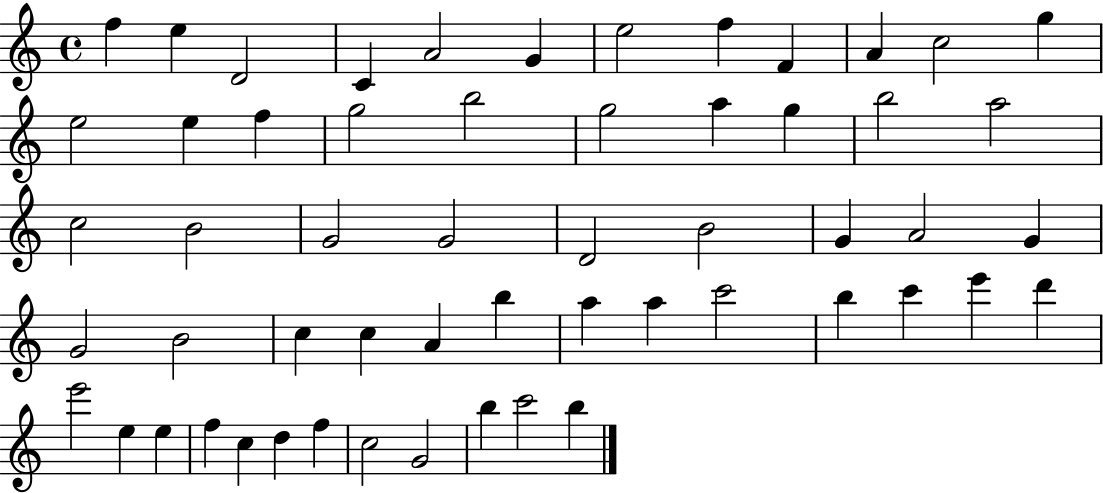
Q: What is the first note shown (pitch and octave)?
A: F5